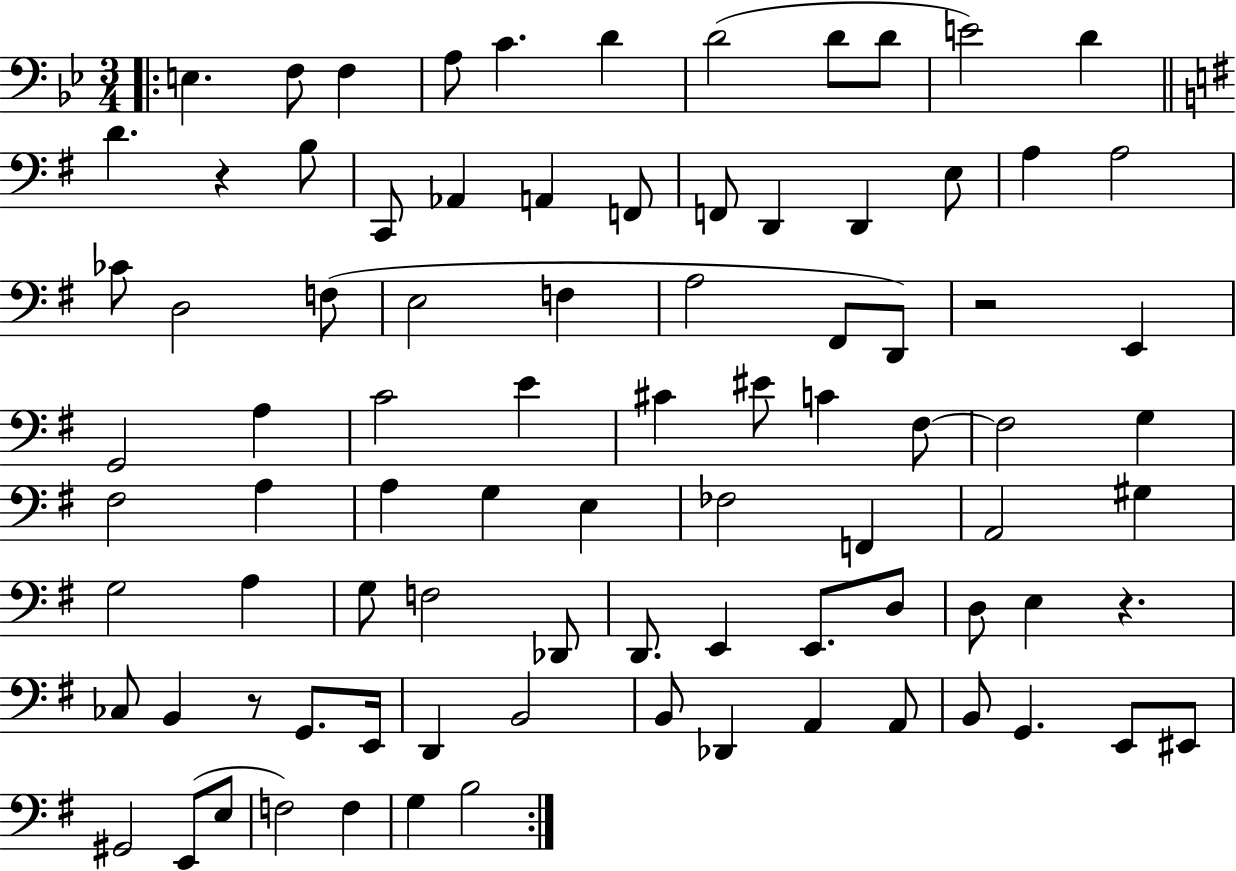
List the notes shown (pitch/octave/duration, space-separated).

E3/q. F3/e F3/q A3/e C4/q. D4/q D4/h D4/e D4/e E4/h D4/q D4/q. R/q B3/e C2/e Ab2/q A2/q F2/e F2/e D2/q D2/q E3/e A3/q A3/h Cb4/e D3/h F3/e E3/h F3/q A3/h F#2/e D2/e R/h E2/q G2/h A3/q C4/h E4/q C#4/q E#4/e C4/q F#3/e F#3/h G3/q F#3/h A3/q A3/q G3/q E3/q Fb3/h F2/q A2/h G#3/q G3/h A3/q G3/e F3/h Db2/e D2/e. E2/q E2/e. D3/e D3/e E3/q R/q. Cb3/e B2/q R/e G2/e. E2/s D2/q B2/h B2/e Db2/q A2/q A2/e B2/e G2/q. E2/e E#2/e G#2/h E2/e E3/e F3/h F3/q G3/q B3/h